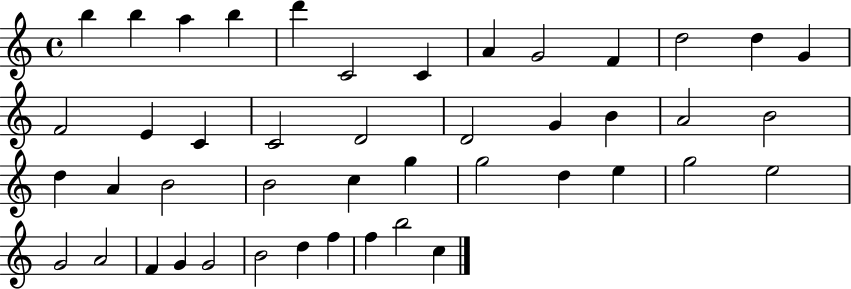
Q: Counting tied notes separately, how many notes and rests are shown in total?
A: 45